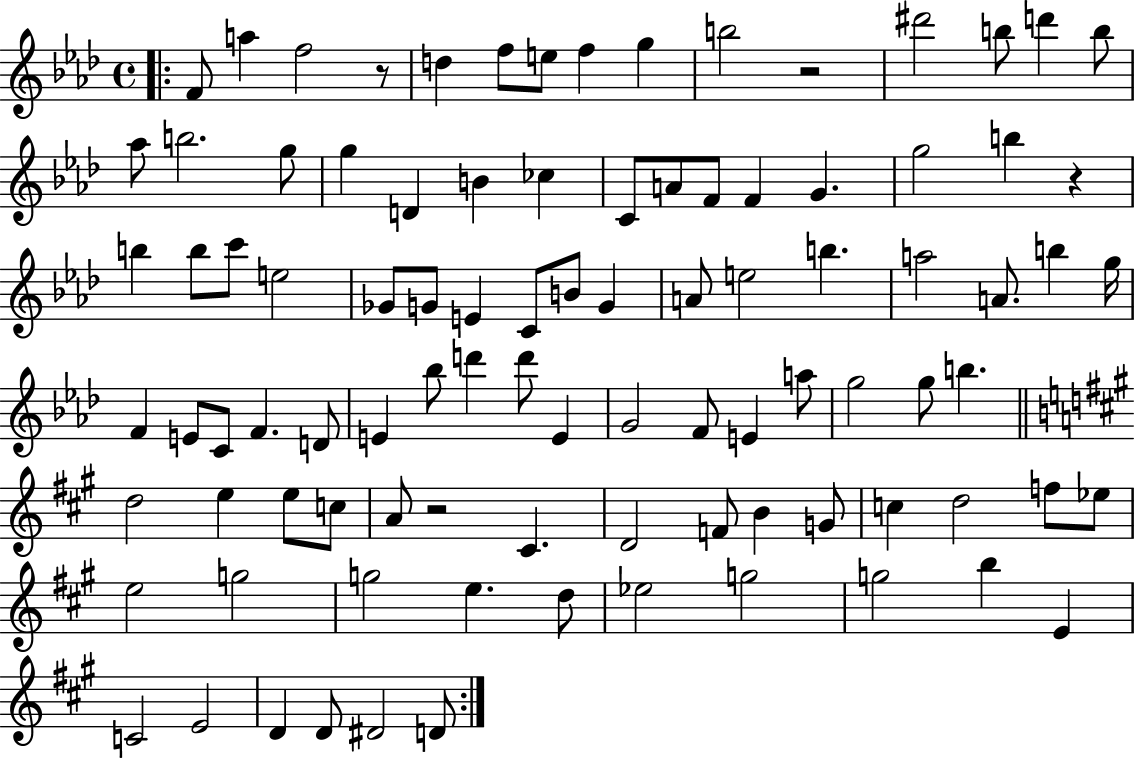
{
  \clef treble
  \time 4/4
  \defaultTimeSignature
  \key aes \major
  \repeat volta 2 { \bar ".|:" f'8 a''4 f''2 r8 | d''4 f''8 e''8 f''4 g''4 | b''2 r2 | dis'''2 b''8 d'''4 b''8 | \break aes''8 b''2. g''8 | g''4 d'4 b'4 ces''4 | c'8 a'8 f'8 f'4 g'4. | g''2 b''4 r4 | \break b''4 b''8 c'''8 e''2 | ges'8 g'8 e'4 c'8 b'8 g'4 | a'8 e''2 b''4. | a''2 a'8. b''4 g''16 | \break f'4 e'8 c'8 f'4. d'8 | e'4 bes''8 d'''4 d'''8 e'4 | g'2 f'8 e'4 a''8 | g''2 g''8 b''4. | \break \bar "||" \break \key a \major d''2 e''4 e''8 c''8 | a'8 r2 cis'4. | d'2 f'8 b'4 g'8 | c''4 d''2 f''8 ees''8 | \break e''2 g''2 | g''2 e''4. d''8 | ees''2 g''2 | g''2 b''4 e'4 | \break c'2 e'2 | d'4 d'8 dis'2 d'8 | }
}